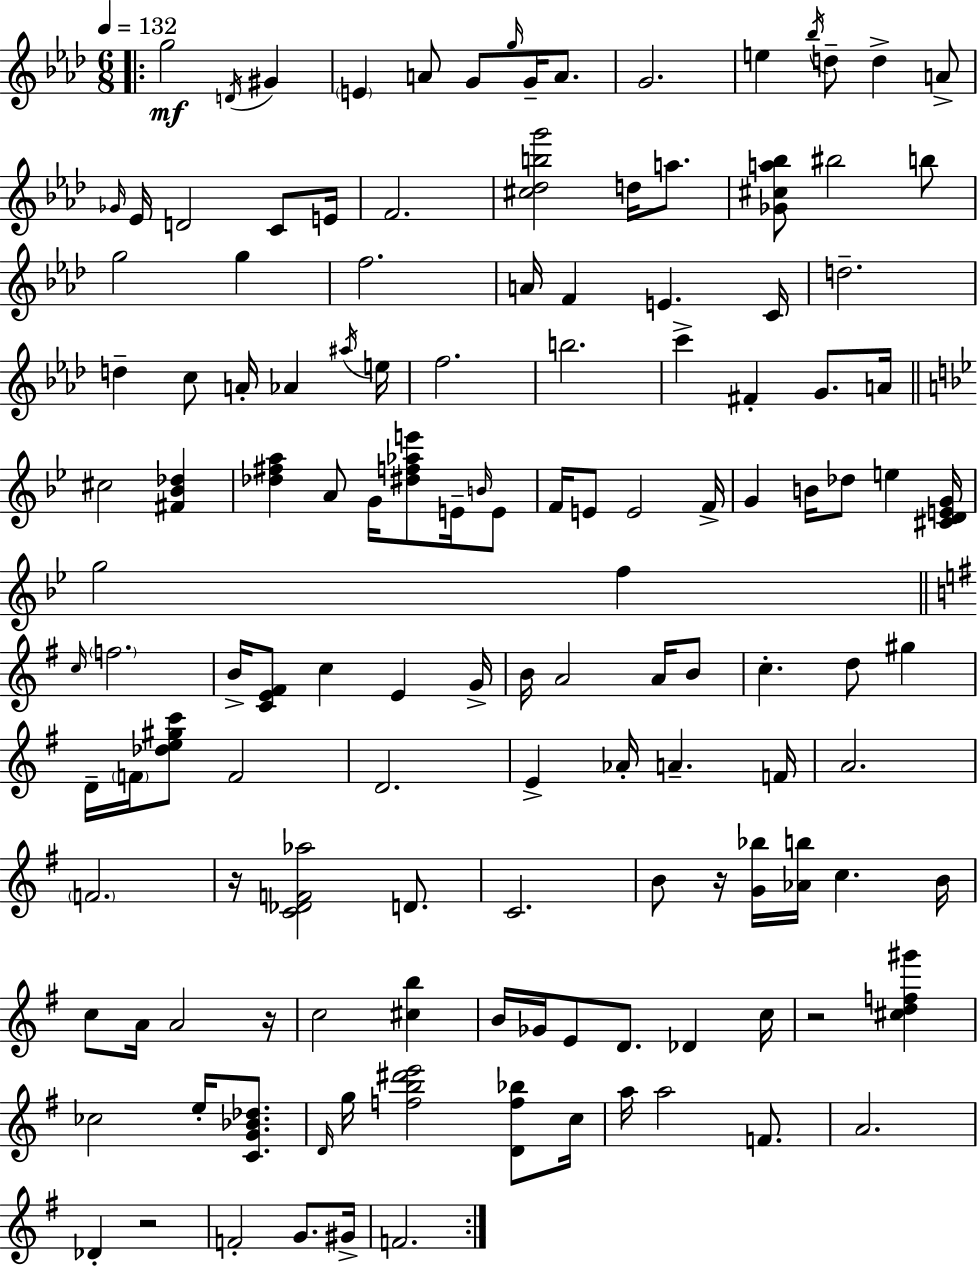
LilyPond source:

{
  \clef treble
  \numericTimeSignature
  \time 6/8
  \key f \minor
  \tempo 4 = 132
  \repeat volta 2 { \bar ".|:" g''2\mf \acciaccatura { d'16 } gis'4 | \parenthesize e'4 a'8 g'8 \grace { g''16 } g'16-- a'8. | g'2. | e''4 \acciaccatura { bes''16 } d''8-- d''4-> a'8-> | \break \grace { ges'16 } ees'16 d'2 c'8 e'16 | f'2. | <cis'' des'' b'' g'''>2 d''16 a''8. | <ges' cis'' a'' bes''>8 bis''2 b''8 | \break g''2 g''4 | f''2. | a'16 f'4 e'4. c'16 | d''2.-- | \break d''4-- c''8 a'16-. aes'4 \acciaccatura { ais''16 } e''16 | f''2. | b''2. | c'''4-> fis'4-. g'8. a'16 | \break \bar "||" \break \key bes \major cis''2 <fis' bes' des''>4 | <des'' fis'' a''>4 a'8 g'16 <dis'' f'' aes'' e'''>8 e'16-- \grace { b'16 } e'8 | f'16 e'8 e'2 f'16-> | g'4 b'16 des''8 e''4 <cis' d' e' g'>16 | \break g''2 f''4 | \bar "||" \break \key e \minor \grace { c''16 } \parenthesize f''2. | b'16-> <c' e' fis'>8 c''4 e'4 g'16-> | b'16 a'2 a'16 b'8 | c''4.-. d''8 gis''4 | \break d'16-- \parenthesize f'16 <des'' e'' gis'' c'''>8 f'2 | d'2. | e'4-> aes'16-. a'4.-- f'16 | a'2. | \break \parenthesize f'2. | r16 <c' des' f' aes''>2 d'8. | c'2. | b'8 r16 <g' bes''>16 <aes' b''>16 c''4. b'16 | \break c''8 a'16 a'2 r16 | c''2 <cis'' b''>4 | b'16 ges'16 e'8 d'8. des'4 c''16 | r2 <cis'' d'' f'' gis'''>4 | \break ces''2 e''16-. <c' g' bes' des''>8. | \grace { d'16 } g''16 <f'' b'' dis''' e'''>2 <d' f'' bes''>8 c''16 | a''16 a''2 f'8. | a'2. | \break des'4-. r2 | f'2-. g'8. gis'16-> | f'2. | }
}